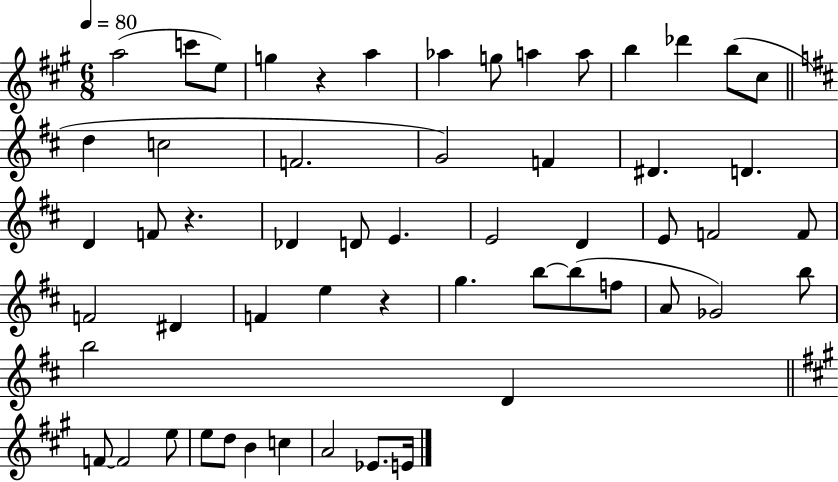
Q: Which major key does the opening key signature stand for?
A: A major